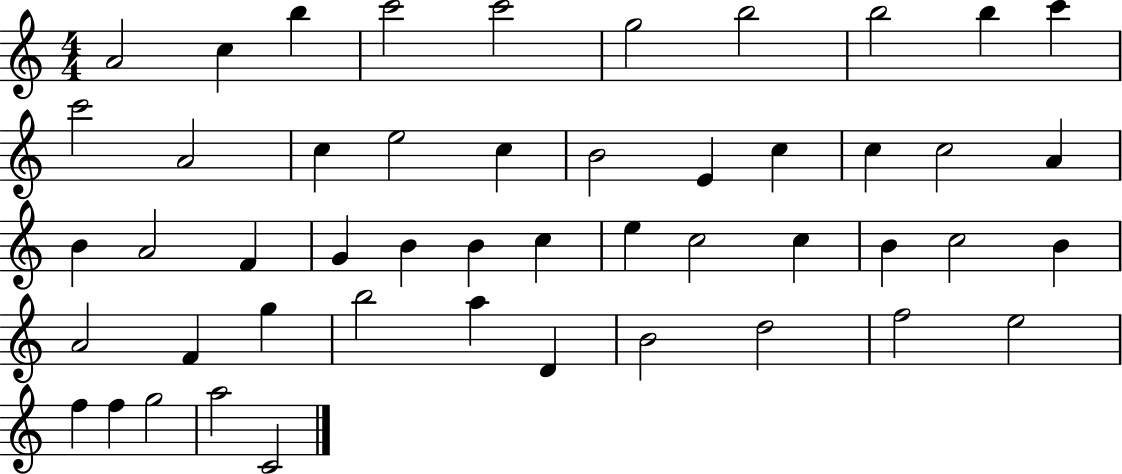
X:1
T:
M:4/4
L:1/8
K:C
A4 c2 b2 | c'4 c'4 | g4 b4 | b4 b2 c'2 |
c'4 A4 | c2 e4 c2 | B4 E2 c2 | c2 c4 A2 |
B2 A4 F2 | G2 B2 B2 c2 | e2 c4 c2 | B2 c4 B2 |
A4 F2 g2 | b4 a2 D2 | B4 d4 | f4 e4 |
f2 f2 g4 | a4 C4 |]